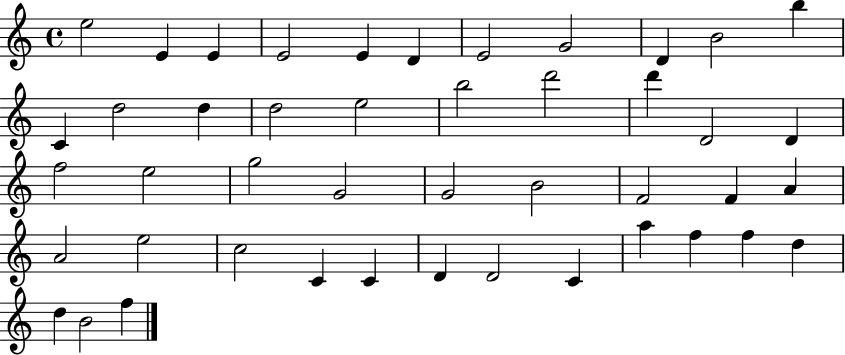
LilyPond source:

{
  \clef treble
  \time 4/4
  \defaultTimeSignature
  \key c \major
  e''2 e'4 e'4 | e'2 e'4 d'4 | e'2 g'2 | d'4 b'2 b''4 | \break c'4 d''2 d''4 | d''2 e''2 | b''2 d'''2 | d'''4 d'2 d'4 | \break f''2 e''2 | g''2 g'2 | g'2 b'2 | f'2 f'4 a'4 | \break a'2 e''2 | c''2 c'4 c'4 | d'4 d'2 c'4 | a''4 f''4 f''4 d''4 | \break d''4 b'2 f''4 | \bar "|."
}